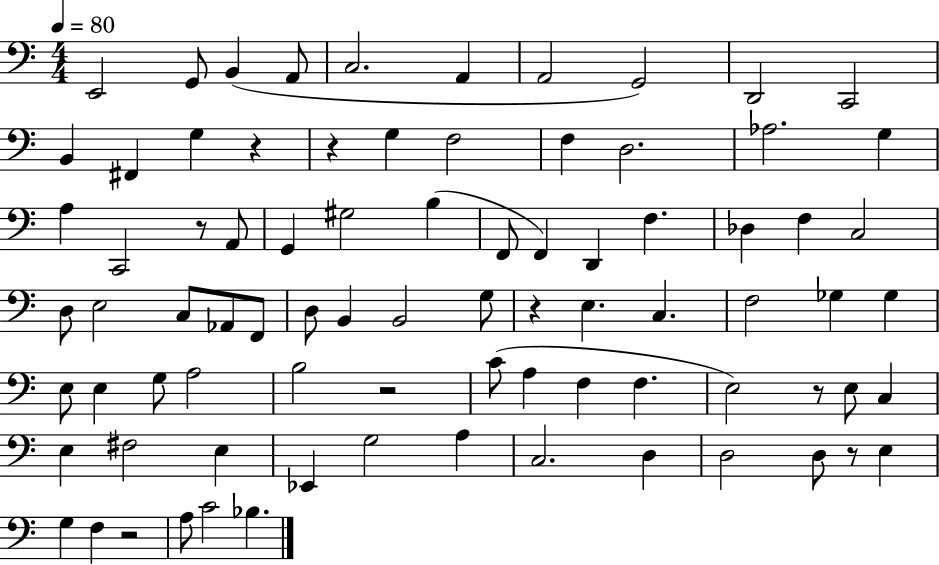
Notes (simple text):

E2/h G2/e B2/q A2/e C3/h. A2/q A2/h G2/h D2/h C2/h B2/q F#2/q G3/q R/q R/q G3/q F3/h F3/q D3/h. Ab3/h. G3/q A3/q C2/h R/e A2/e G2/q G#3/h B3/q F2/e F2/q D2/q F3/q. Db3/q F3/q C3/h D3/e E3/h C3/e Ab2/e F2/e D3/e B2/q B2/h G3/e R/q E3/q. C3/q. F3/h Gb3/q Gb3/q E3/e E3/q G3/e A3/h B3/h R/h C4/e A3/q F3/q F3/q. E3/h R/e E3/e C3/q E3/q F#3/h E3/q Eb2/q G3/h A3/q C3/h. D3/q D3/h D3/e R/e E3/q G3/q F3/q R/h A3/e C4/h Bb3/q.